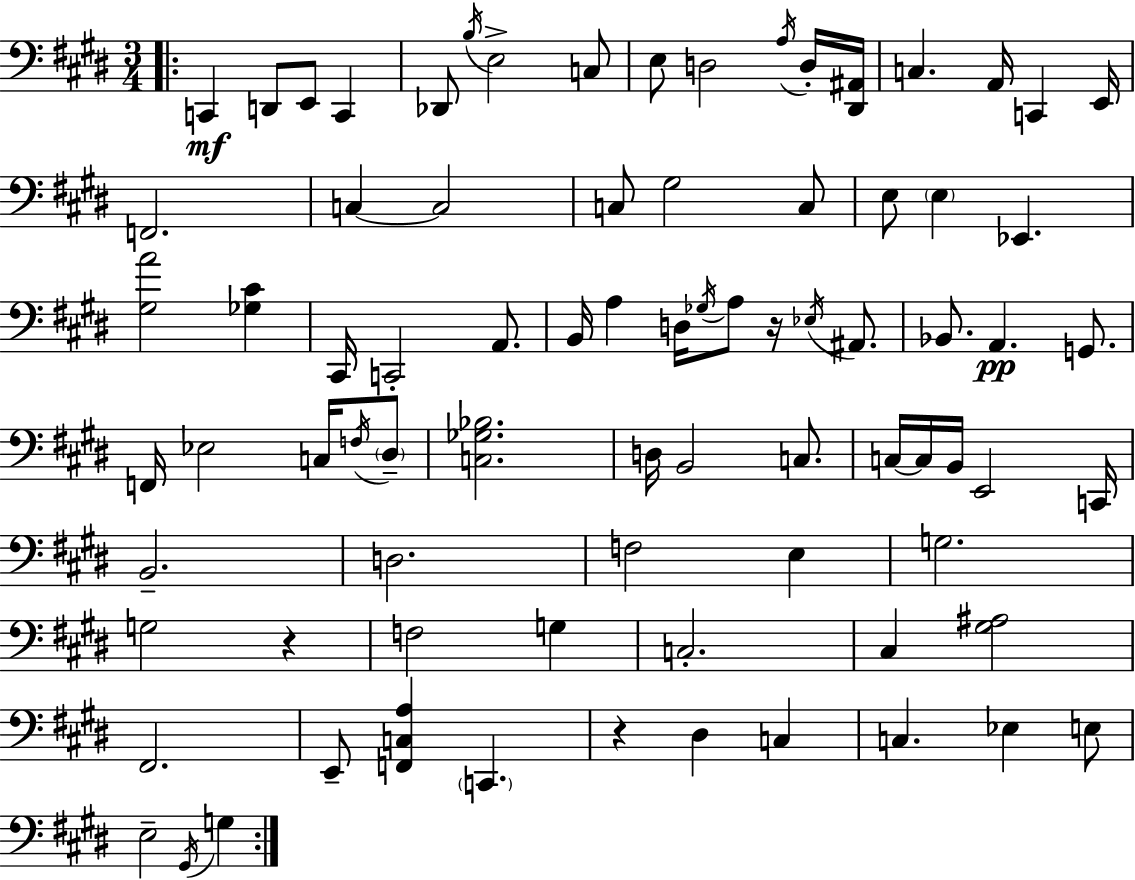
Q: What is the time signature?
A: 3/4